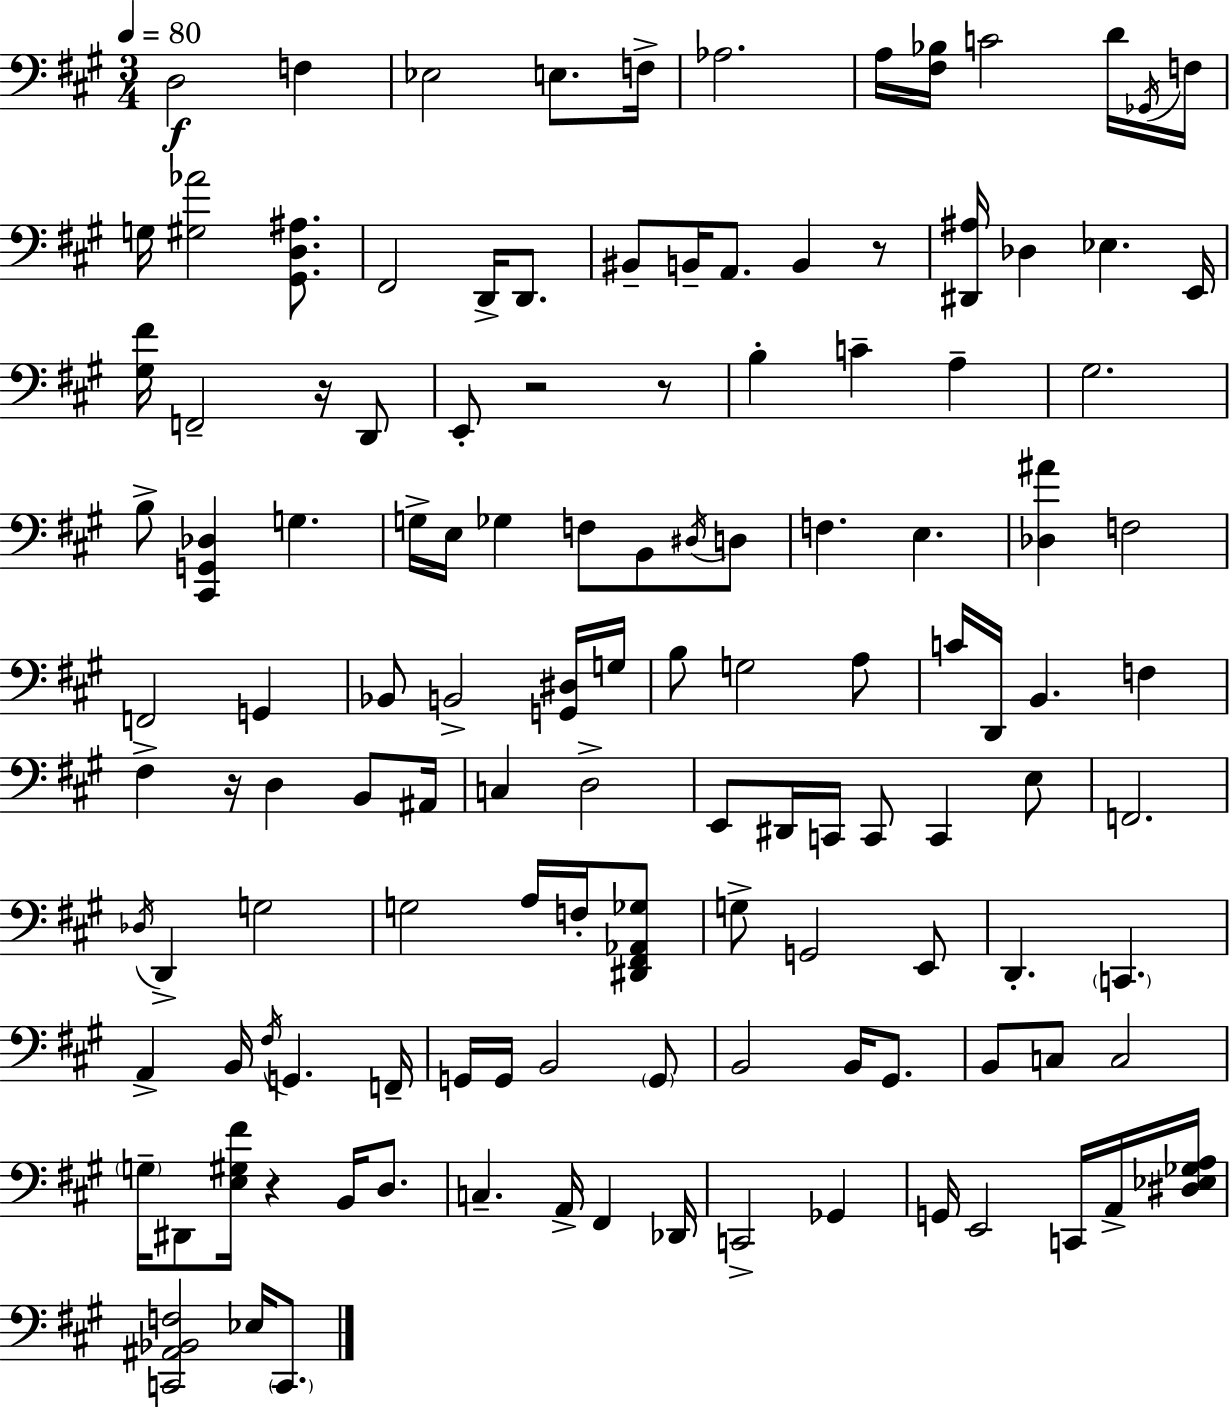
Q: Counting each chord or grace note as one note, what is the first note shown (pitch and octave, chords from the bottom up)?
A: D3